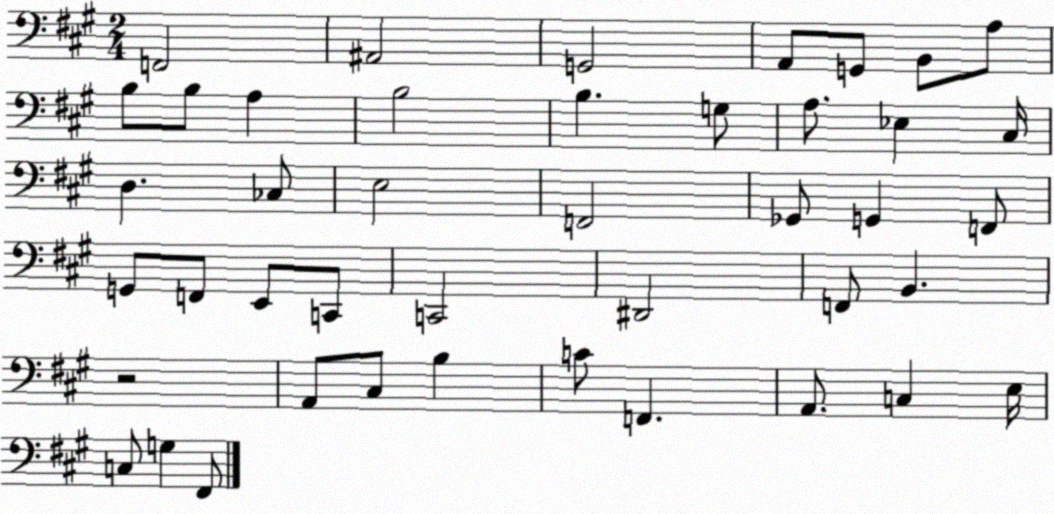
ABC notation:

X:1
T:
M:2/4
L:1/8
K:A clef=bass
=F,,4 | ^A,,4 | =G,,4 | A,, =G,, B,, A, |
B, B, A,2 | B,4 | B,3 =G, | A,3/2 _E,2 C,/2 |
D,3 _C, | E,4 | =F,,4 | _G,, =G,,2 =F,, |
=G,, =F,, E,, =C,, | =C,,4 | ^D,,4 | =F,, B,,3 |
z4 | A,, C, B,2 | =C =F,,3 | A,,3/2 =C,2 E,/2 |
=C, =G,2 F,, |]